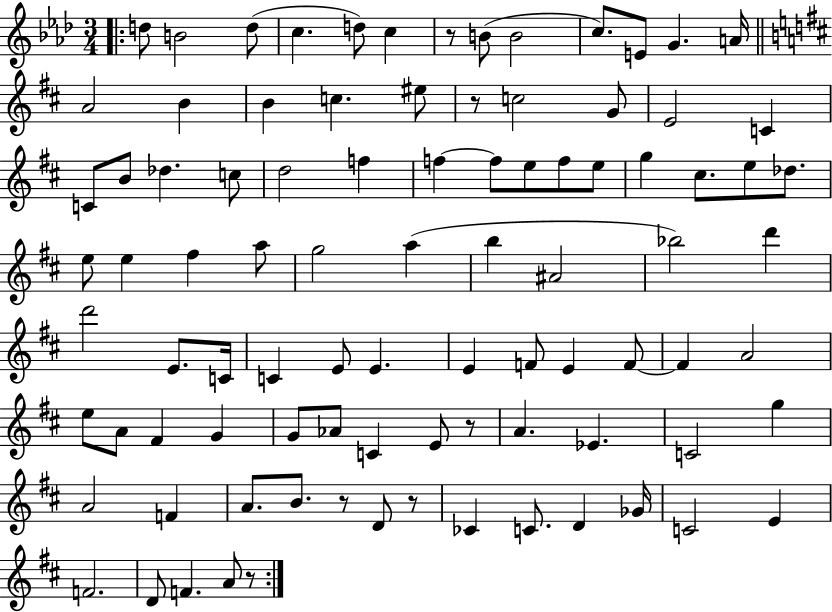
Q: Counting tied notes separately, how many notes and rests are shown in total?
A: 91